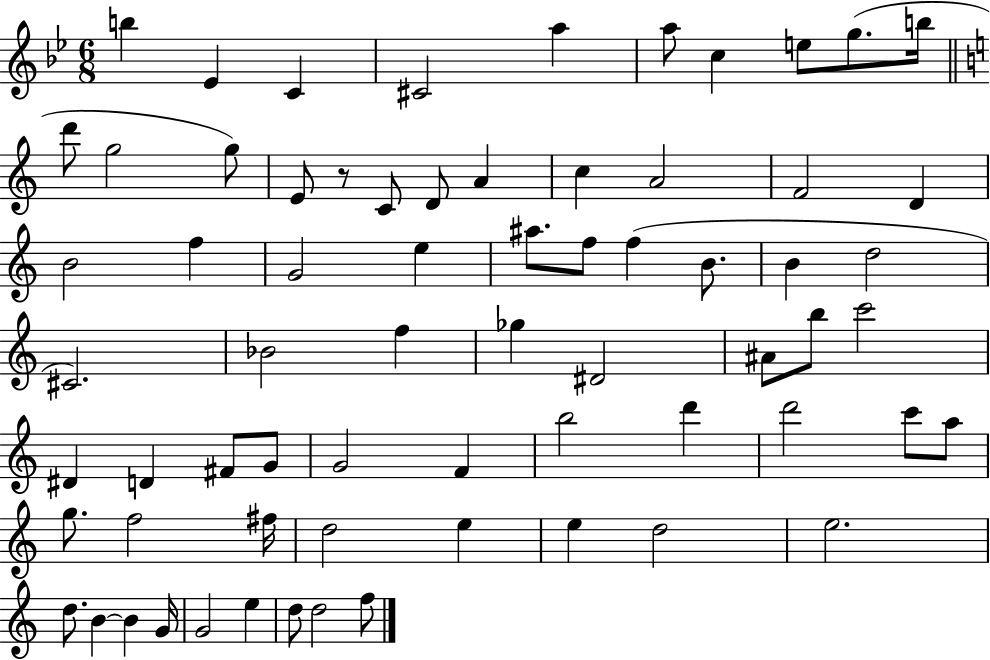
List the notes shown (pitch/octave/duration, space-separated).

B5/q Eb4/q C4/q C#4/h A5/q A5/e C5/q E5/e G5/e. B5/s D6/e G5/h G5/e E4/e R/e C4/e D4/e A4/q C5/q A4/h F4/h D4/q B4/h F5/q G4/h E5/q A#5/e. F5/e F5/q B4/e. B4/q D5/h C#4/h. Bb4/h F5/q Gb5/q D#4/h A#4/e B5/e C6/h D#4/q D4/q F#4/e G4/e G4/h F4/q B5/h D6/q D6/h C6/e A5/e G5/e. F5/h F#5/s D5/h E5/q E5/q D5/h E5/h. D5/e. B4/q B4/q G4/s G4/h E5/q D5/e D5/h F5/e